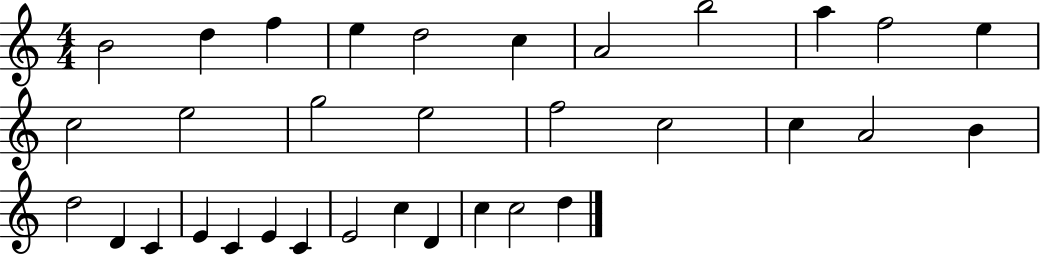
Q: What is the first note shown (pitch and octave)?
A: B4